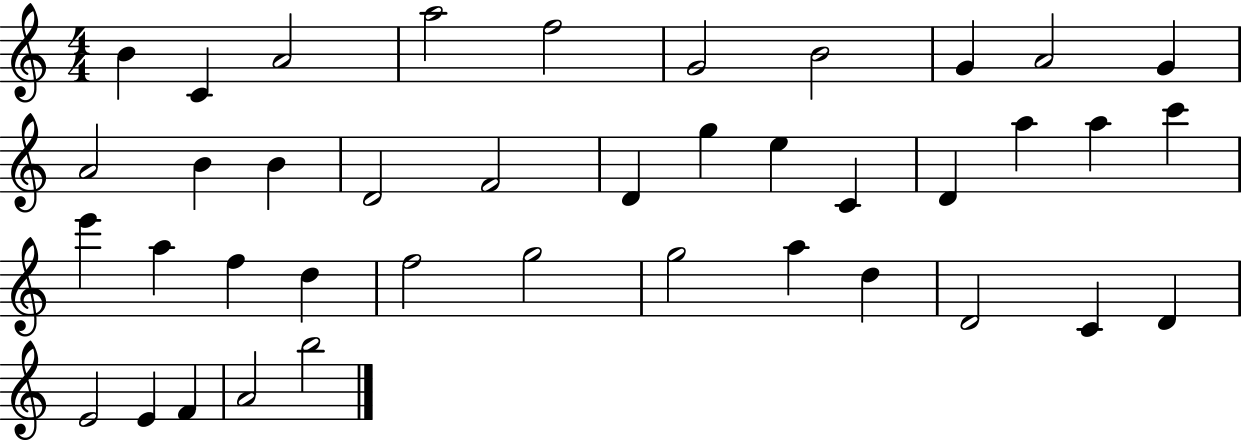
X:1
T:
M:4/4
L:1/8
K:C
B2 C2 A4 | a4 f4 | G4 B4 | G2 A4 G2 |
A4 B2 B2 | D4 F4 | D2 g2 e2 C2 | D2 a2 a2 c'2 |
e'2 a2 f2 d2 | f4 g4 | g4 a2 d2 | D4 C2 D2 |
E4 E2 F2 | A4 b4 |]